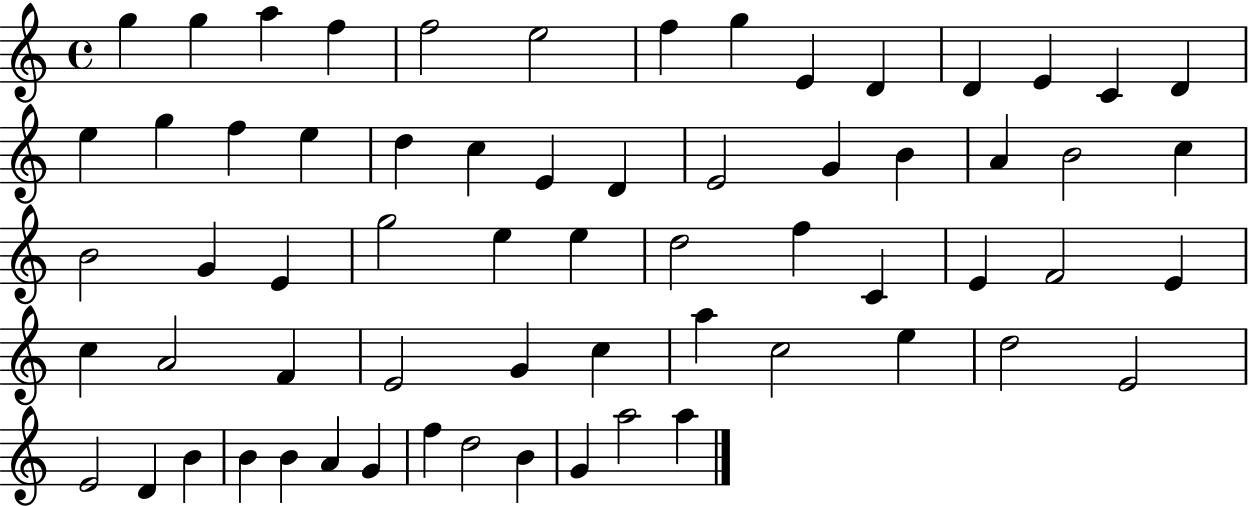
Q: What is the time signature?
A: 4/4